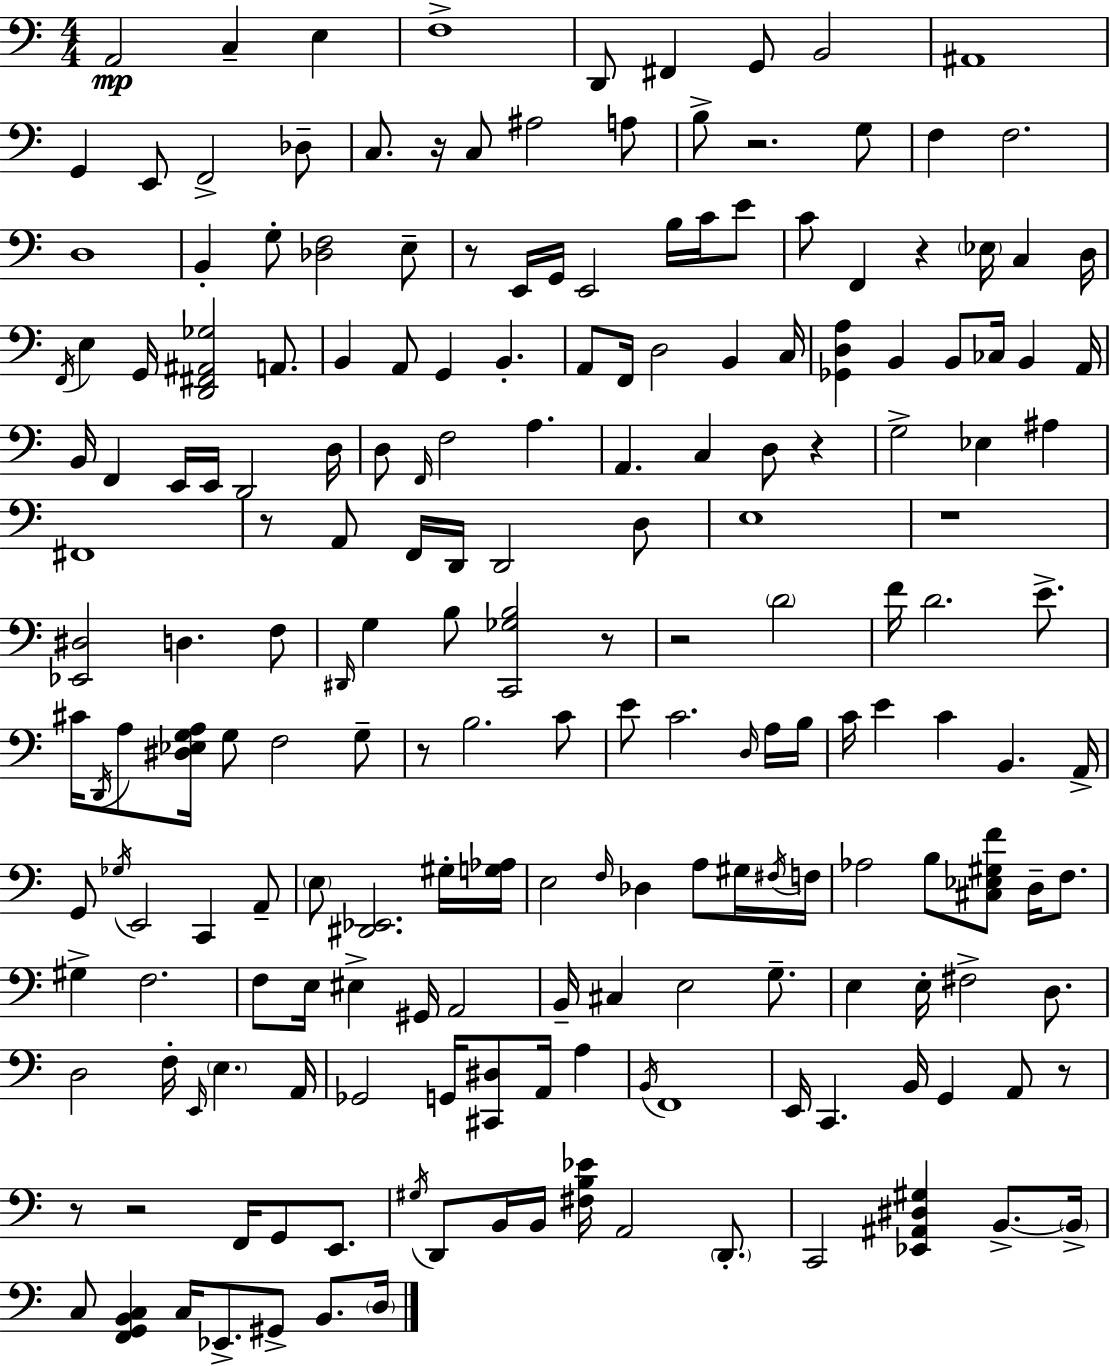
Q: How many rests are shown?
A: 13